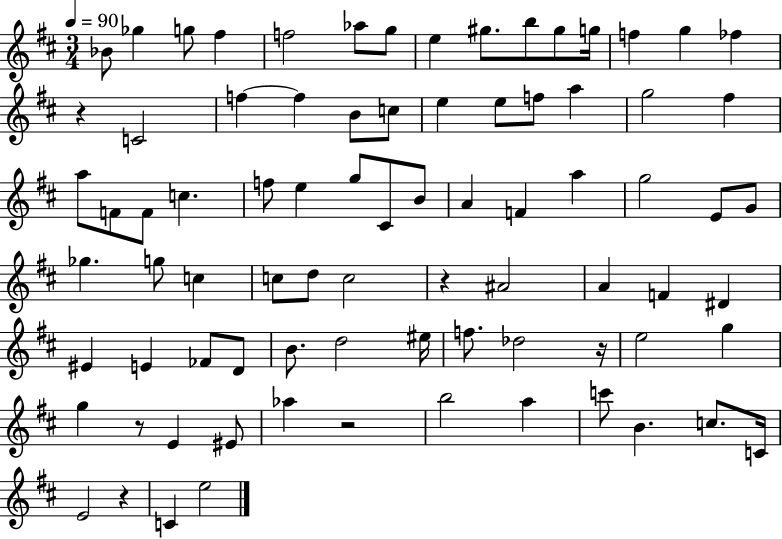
{
  \clef treble
  \numericTimeSignature
  \time 3/4
  \key d \major
  \tempo 4 = 90
  bes'8 ges''4 g''8 fis''4 | f''2 aes''8 g''8 | e''4 gis''8. b''8 gis''8 g''16 | f''4 g''4 fes''4 | \break r4 c'2 | f''4~ f''4 b'8 c''8 | e''4 e''8 f''8 a''4 | g''2 fis''4 | \break a''8 f'8 f'8 c''4. | f''8 e''4 g''8 cis'8 b'8 | a'4 f'4 a''4 | g''2 e'8 g'8 | \break ges''4. g''8 c''4 | c''8 d''8 c''2 | r4 ais'2 | a'4 f'4 dis'4 | \break eis'4 e'4 fes'8 d'8 | b'8. d''2 eis''16 | f''8. des''2 r16 | e''2 g''4 | \break g''4 r8 e'4 eis'8 | aes''4 r2 | b''2 a''4 | c'''8 b'4. c''8. c'16 | \break e'2 r4 | c'4 e''2 | \bar "|."
}